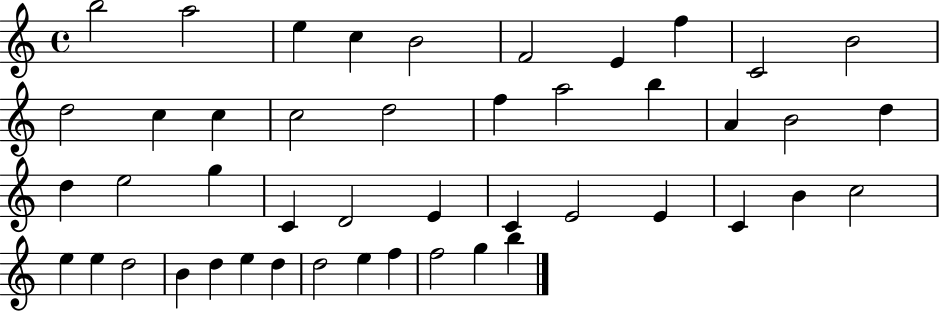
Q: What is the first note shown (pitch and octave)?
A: B5